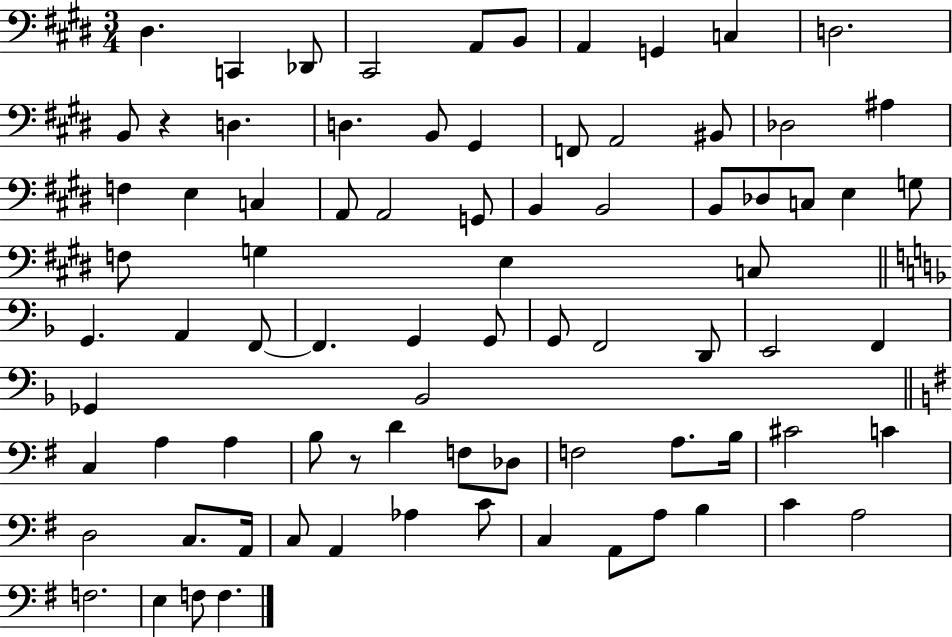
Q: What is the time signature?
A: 3/4